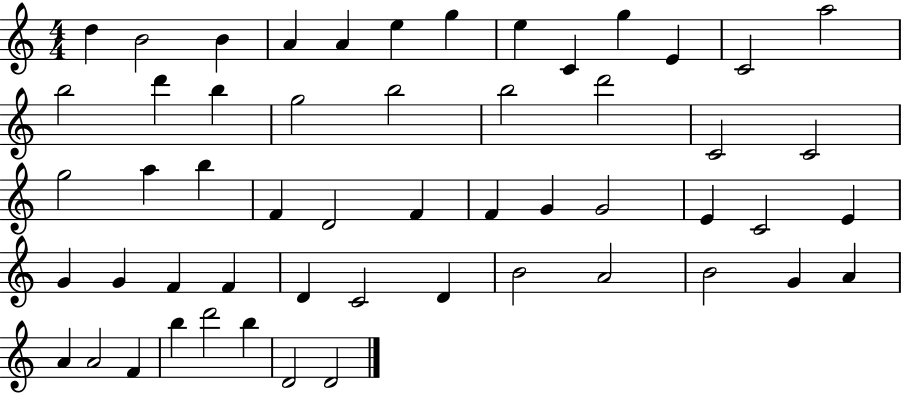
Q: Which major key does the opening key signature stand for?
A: C major